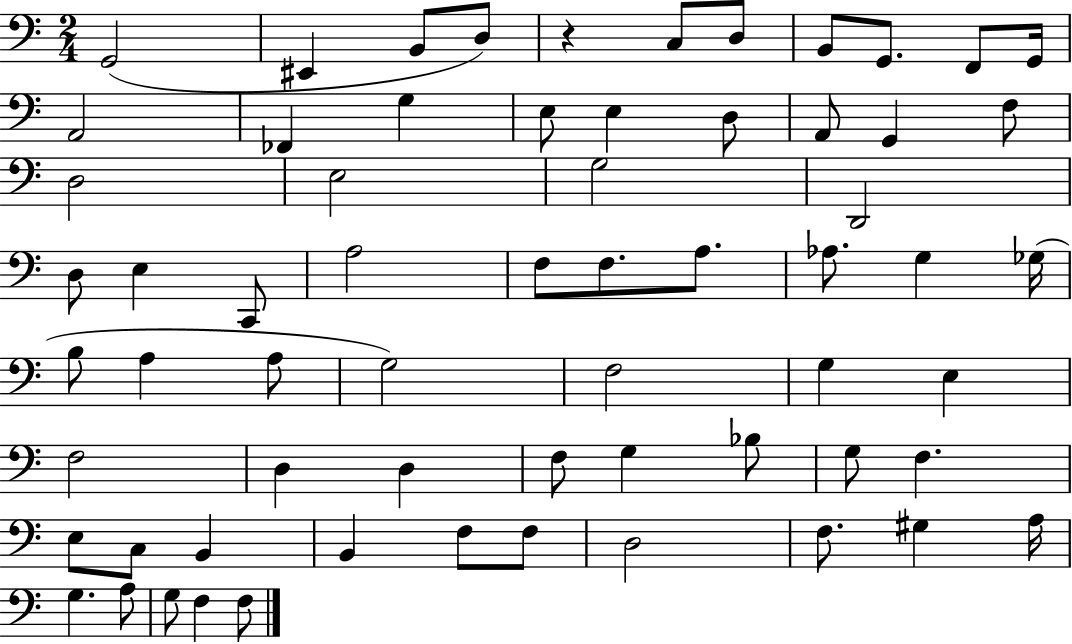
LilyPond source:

{
  \clef bass
  \numericTimeSignature
  \time 2/4
  \key c \major
  g,2( | eis,4 b,8 d8) | r4 c8 d8 | b,8 g,8. f,8 g,16 | \break a,2 | fes,4 g4 | e8 e4 d8 | a,8 g,4 f8 | \break d2 | e2 | g2 | d,2 | \break d8 e4 c,8 | a2 | f8 f8. a8. | aes8. g4 ges16( | \break b8 a4 a8 | g2) | f2 | g4 e4 | \break f2 | d4 d4 | f8 g4 bes8 | g8 f4. | \break e8 c8 b,4 | b,4 f8 f8 | d2 | f8. gis4 a16 | \break g4. a8 | g8 f4 f8 | \bar "|."
}